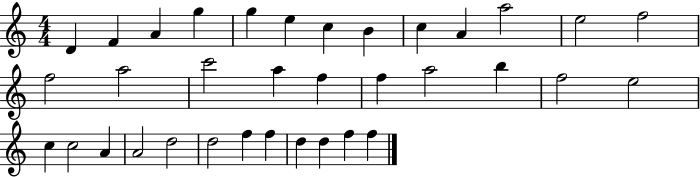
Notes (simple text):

D4/q F4/q A4/q G5/q G5/q E5/q C5/q B4/q C5/q A4/q A5/h E5/h F5/h F5/h A5/h C6/h A5/q F5/q F5/q A5/h B5/q F5/h E5/h C5/q C5/h A4/q A4/h D5/h D5/h F5/q F5/q D5/q D5/q F5/q F5/q